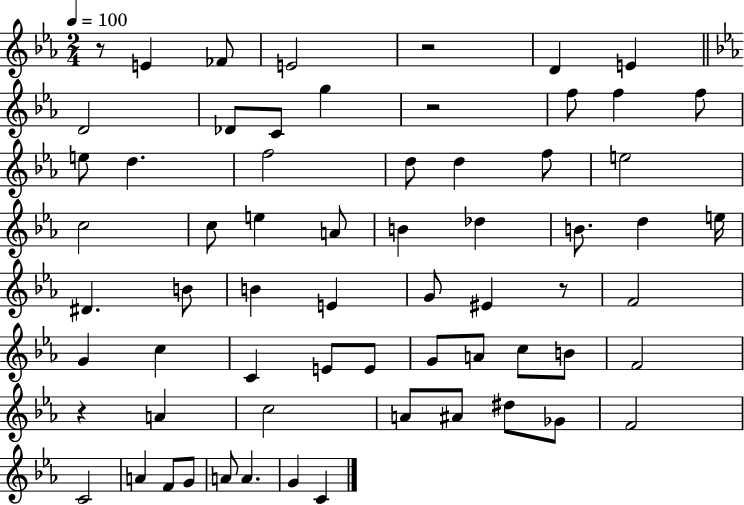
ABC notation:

X:1
T:
M:2/4
L:1/8
Q:1/4=100
K:Eb
z =E2 _F | =E4 | z4 | D2 =E2 ||
K:Cm
D4 | _D C g2 | z4 | f f2 f |
=e d3 | f4 | d d2 f | =e4 |
c4 | c =e2 =A | =B2 _d2 | =B3/2 d2 =e/2 |
^D3 =B | =B2 =E2 | G ^E2 z | F4 |
G2 c2 | C2 =E =E | G =A c =B | F4 |
z2 =A2 | c4 | =A ^A ^d _G | F4 |
C4 | =A2 F G | =A =A3 | G2 C2 |]